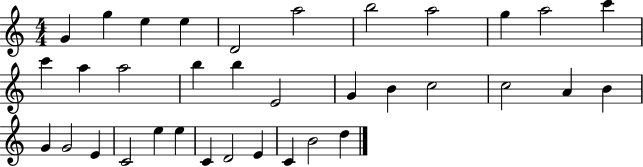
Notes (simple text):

G4/q G5/q E5/q E5/q D4/h A5/h B5/h A5/h G5/q A5/h C6/q C6/q A5/q A5/h B5/q B5/q E4/h G4/q B4/q C5/h C5/h A4/q B4/q G4/q G4/h E4/q C4/h E5/q E5/q C4/q D4/h E4/q C4/q B4/h D5/q